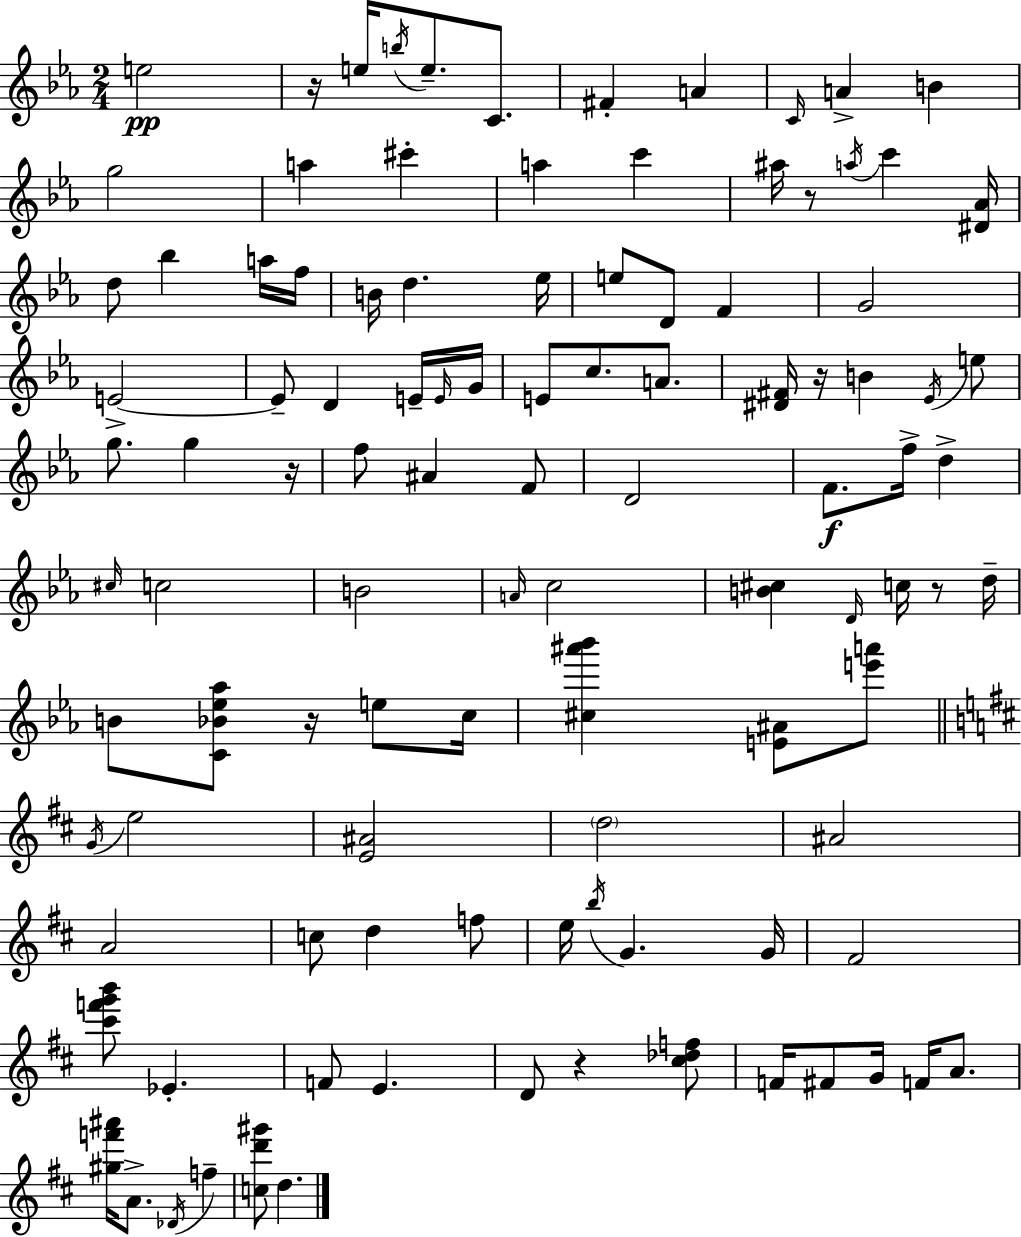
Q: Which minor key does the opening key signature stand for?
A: C minor